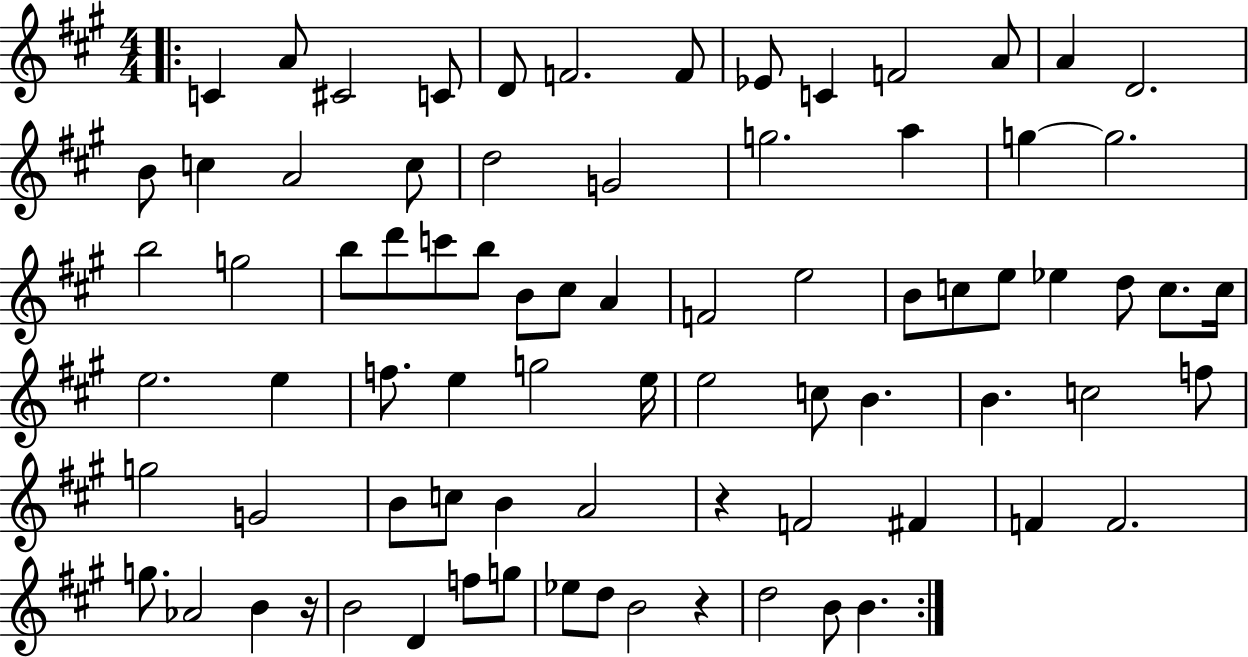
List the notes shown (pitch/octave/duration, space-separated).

C4/q A4/e C#4/h C4/e D4/e F4/h. F4/e Eb4/e C4/q F4/h A4/e A4/q D4/h. B4/e C5/q A4/h C5/e D5/h G4/h G5/h. A5/q G5/q G5/h. B5/h G5/h B5/e D6/e C6/e B5/e B4/e C#5/e A4/q F4/h E5/h B4/e C5/e E5/e Eb5/q D5/e C5/e. C5/s E5/h. E5/q F5/e. E5/q G5/h E5/s E5/h C5/e B4/q. B4/q. C5/h F5/e G5/h G4/h B4/e C5/e B4/q A4/h R/q F4/h F#4/q F4/q F4/h. G5/e. Ab4/h B4/q R/s B4/h D4/q F5/e G5/e Eb5/e D5/e B4/h R/q D5/h B4/e B4/q.